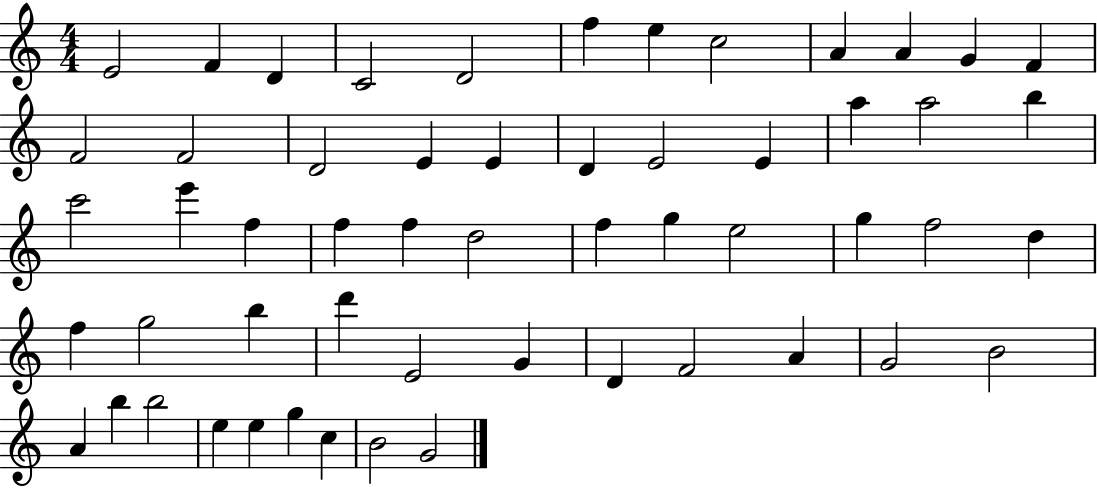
{
  \clef treble
  \numericTimeSignature
  \time 4/4
  \key c \major
  e'2 f'4 d'4 | c'2 d'2 | f''4 e''4 c''2 | a'4 a'4 g'4 f'4 | \break f'2 f'2 | d'2 e'4 e'4 | d'4 e'2 e'4 | a''4 a''2 b''4 | \break c'''2 e'''4 f''4 | f''4 f''4 d''2 | f''4 g''4 e''2 | g''4 f''2 d''4 | \break f''4 g''2 b''4 | d'''4 e'2 g'4 | d'4 f'2 a'4 | g'2 b'2 | \break a'4 b''4 b''2 | e''4 e''4 g''4 c''4 | b'2 g'2 | \bar "|."
}